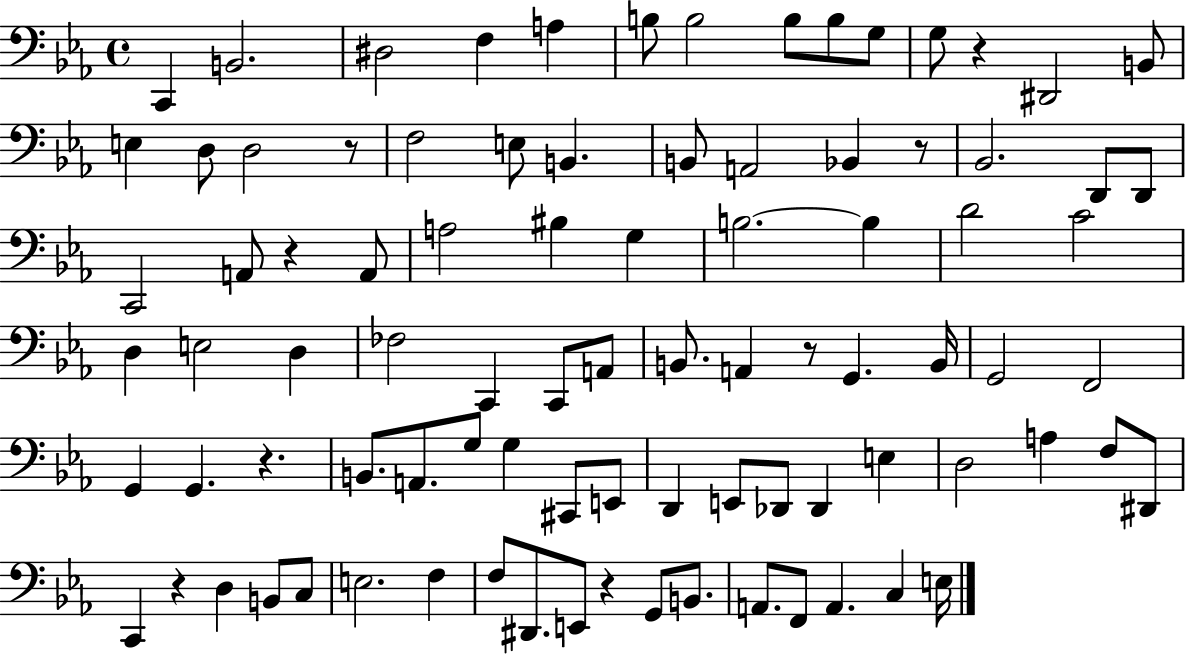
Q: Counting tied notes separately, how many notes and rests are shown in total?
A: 89